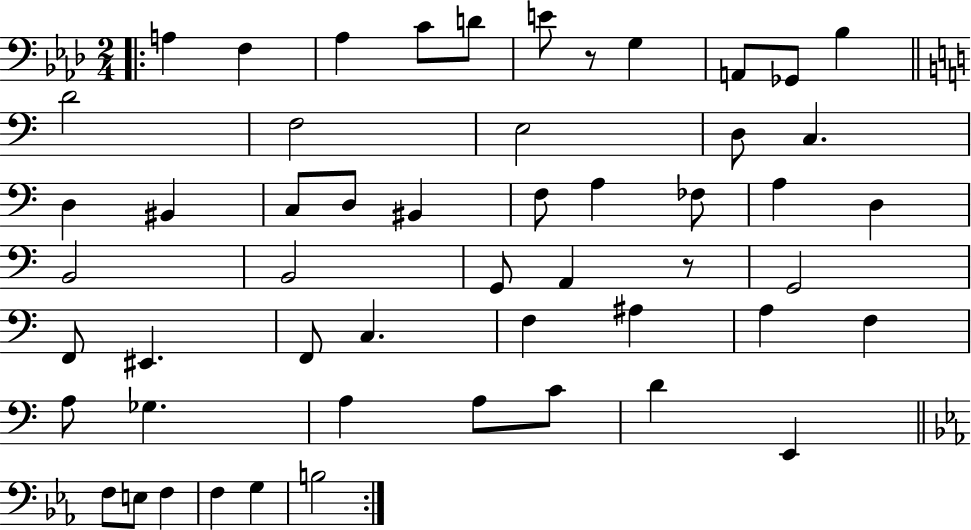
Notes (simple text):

A3/q F3/q Ab3/q C4/e D4/e E4/e R/e G3/q A2/e Gb2/e Bb3/q D4/h F3/h E3/h D3/e C3/q. D3/q B#2/q C3/e D3/e B#2/q F3/e A3/q Fb3/e A3/q D3/q B2/h B2/h G2/e A2/q R/e G2/h F2/e E#2/q. F2/e C3/q. F3/q A#3/q A3/q F3/q A3/e Gb3/q. A3/q A3/e C4/e D4/q E2/q F3/e E3/e F3/q F3/q G3/q B3/h